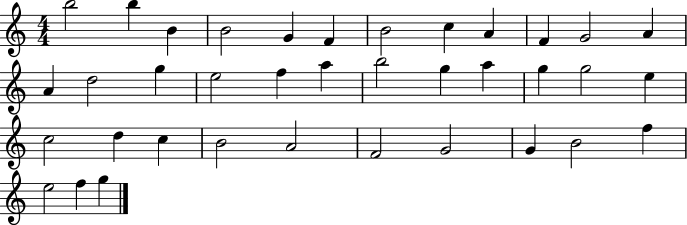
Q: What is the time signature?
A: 4/4